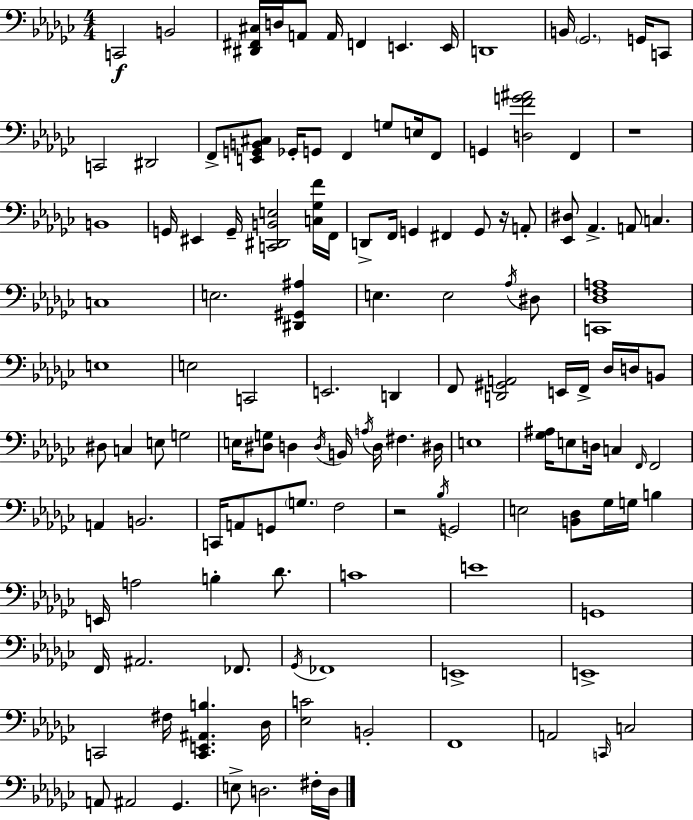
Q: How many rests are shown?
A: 3